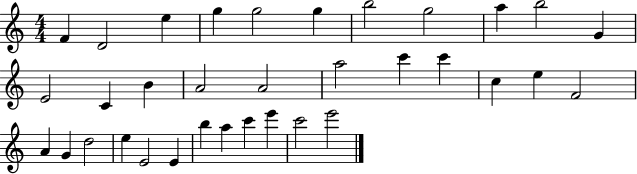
X:1
T:
M:4/4
L:1/8
K:C
F2 D4 e2 | g2 g4 g2 | b4 g4 | a2 b4 G2 |
E4 C2 B2 | A4 A4 | a4 c'2 c'2 | c2 e2 F4 |
A2 G2 d4 | e2 E4 E2 | b2 a2 c'2 e'2 | c'4 e'4 |]